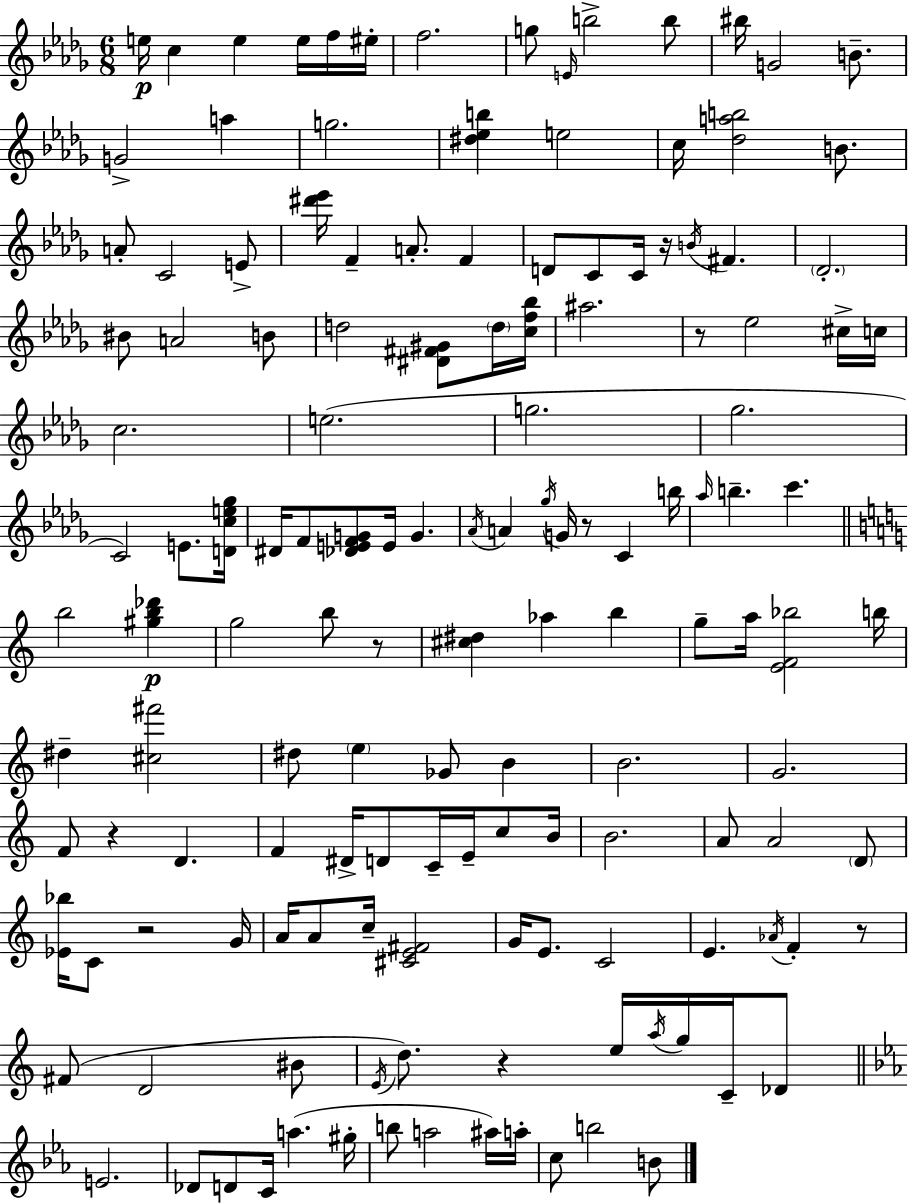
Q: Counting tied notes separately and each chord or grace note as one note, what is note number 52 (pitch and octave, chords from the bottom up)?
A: E4